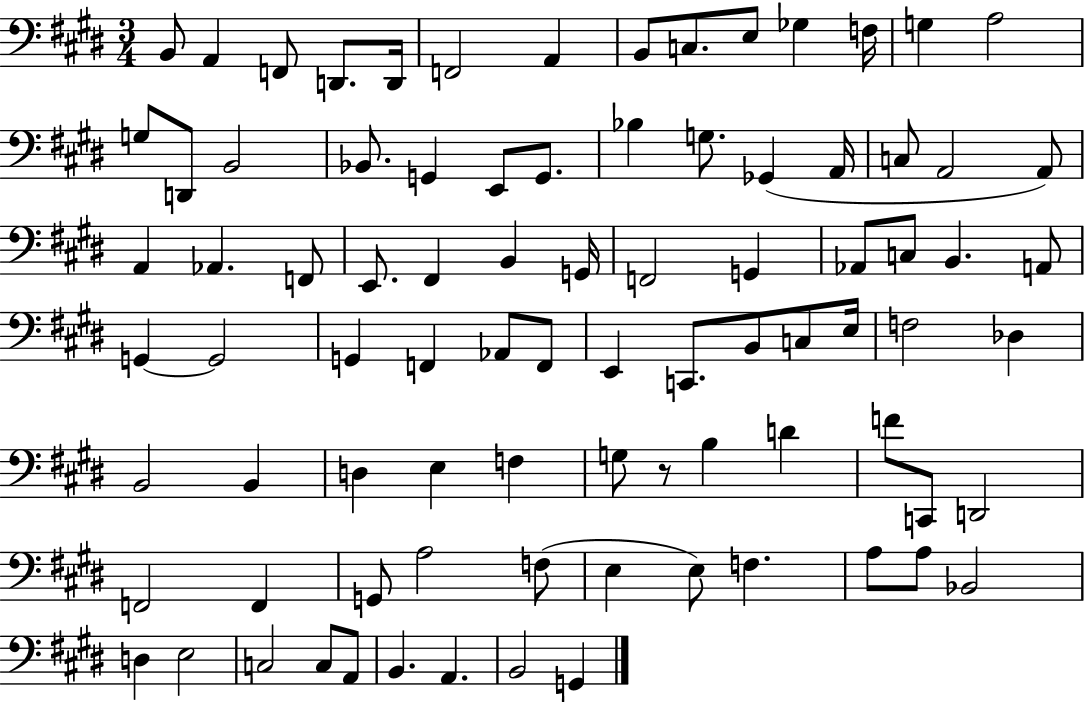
{
  \clef bass
  \numericTimeSignature
  \time 3/4
  \key e \major
  b,8 a,4 f,8 d,8. d,16 | f,2 a,4 | b,8 c8. e8 ges4 f16 | g4 a2 | \break g8 d,8 b,2 | bes,8. g,4 e,8 g,8. | bes4 g8. ges,4( a,16 | c8 a,2 a,8) | \break a,4 aes,4. f,8 | e,8. fis,4 b,4 g,16 | f,2 g,4 | aes,8 c8 b,4. a,8 | \break g,4~ g,2 | g,4 f,4 aes,8 f,8 | e,4 c,8. b,8 c8 e16 | f2 des4 | \break b,2 b,4 | d4 e4 f4 | g8 r8 b4 d'4 | f'8 c,8 d,2 | \break f,2 f,4 | g,8 a2 f8( | e4 e8) f4. | a8 a8 bes,2 | \break d4 e2 | c2 c8 a,8 | b,4. a,4. | b,2 g,4 | \break \bar "|."
}